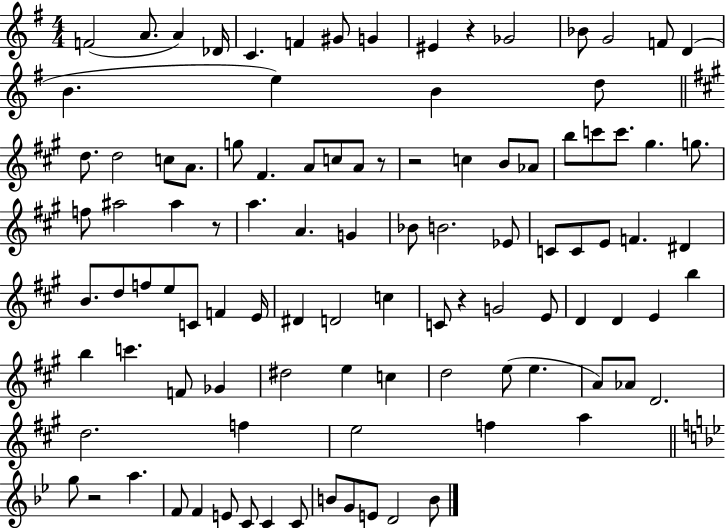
{
  \clef treble
  \numericTimeSignature
  \time 4/4
  \key g \major
  f'2( a'8. a'4) des'16 | c'4. f'4 gis'8 g'4 | eis'4 r4 ges'2 | bes'8 g'2 f'8 d'4( | \break b'4. e''4) b'4 d''8 | \bar "||" \break \key a \major d''8. d''2 c''8 a'8. | g''8 fis'4. a'8 c''8 a'8 r8 | r2 c''4 b'8 aes'8 | b''8 c'''8 c'''8. gis''4. g''8. | \break f''8 ais''2 ais''4 r8 | a''4. a'4. g'4 | bes'8 b'2. ees'8 | c'8 c'8 e'8 f'4. dis'4 | \break b'8. d''8 f''8 e''8 c'8 f'4 e'16 | dis'4 d'2 c''4 | c'8 r4 g'2 e'8 | d'4 d'4 e'4 b''4 | \break b''4 c'''4. f'8 ges'4 | dis''2 e''4 c''4 | d''2 e''8( e''4. | a'8) aes'8 d'2. | \break d''2. f''4 | e''2 f''4 a''4 | \bar "||" \break \key bes \major g''8 r2 a''4. | f'8 f'4 e'8 c'8 c'4 c'8 | b'8 g'8 e'8 d'2 b'8 | \bar "|."
}